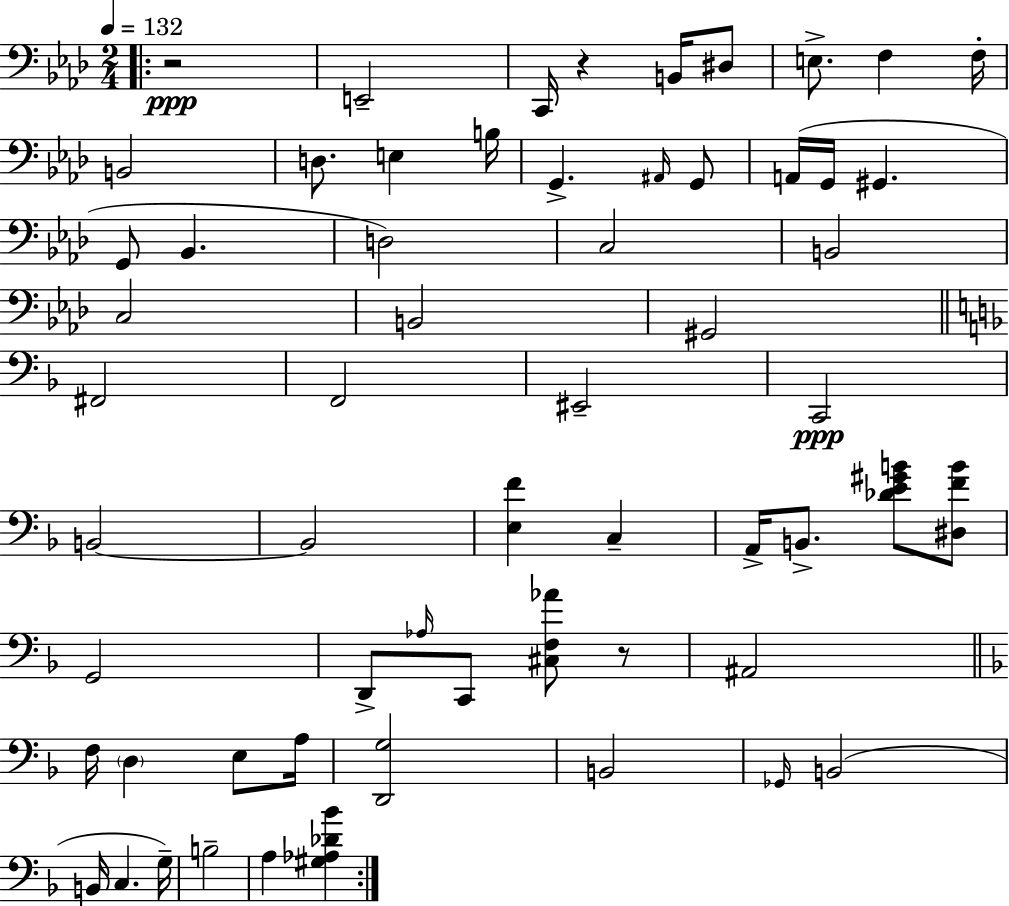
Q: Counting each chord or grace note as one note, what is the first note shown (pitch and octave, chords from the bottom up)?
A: E2